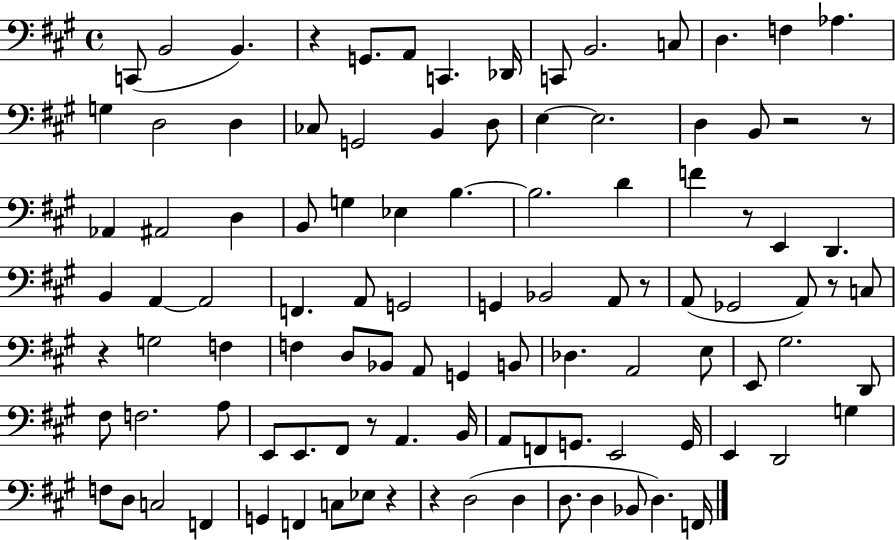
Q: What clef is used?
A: bass